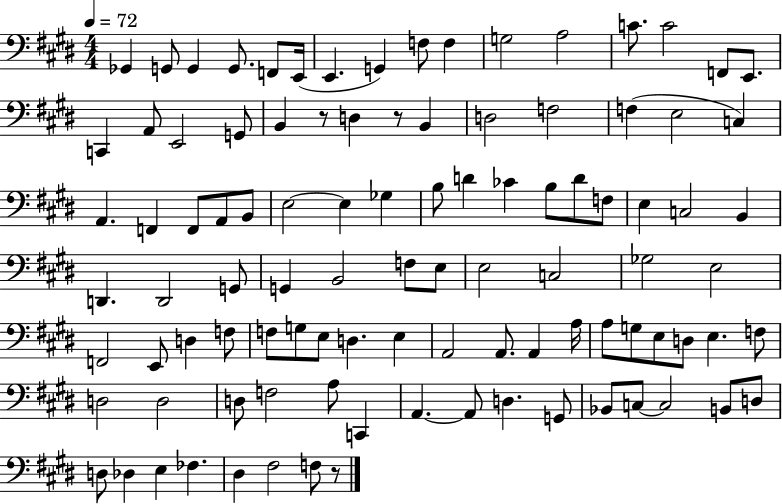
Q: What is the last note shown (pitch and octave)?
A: F3